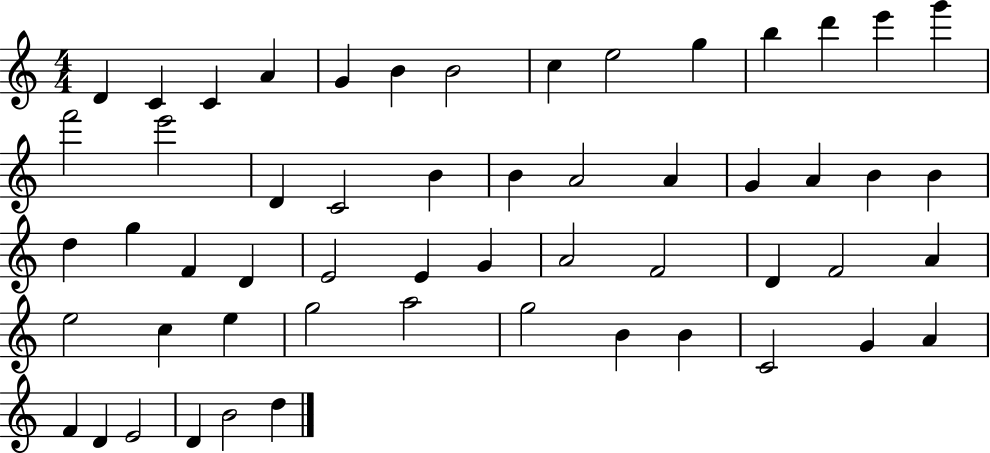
{
  \clef treble
  \numericTimeSignature
  \time 4/4
  \key c \major
  d'4 c'4 c'4 a'4 | g'4 b'4 b'2 | c''4 e''2 g''4 | b''4 d'''4 e'''4 g'''4 | \break f'''2 e'''2 | d'4 c'2 b'4 | b'4 a'2 a'4 | g'4 a'4 b'4 b'4 | \break d''4 g''4 f'4 d'4 | e'2 e'4 g'4 | a'2 f'2 | d'4 f'2 a'4 | \break e''2 c''4 e''4 | g''2 a''2 | g''2 b'4 b'4 | c'2 g'4 a'4 | \break f'4 d'4 e'2 | d'4 b'2 d''4 | \bar "|."
}